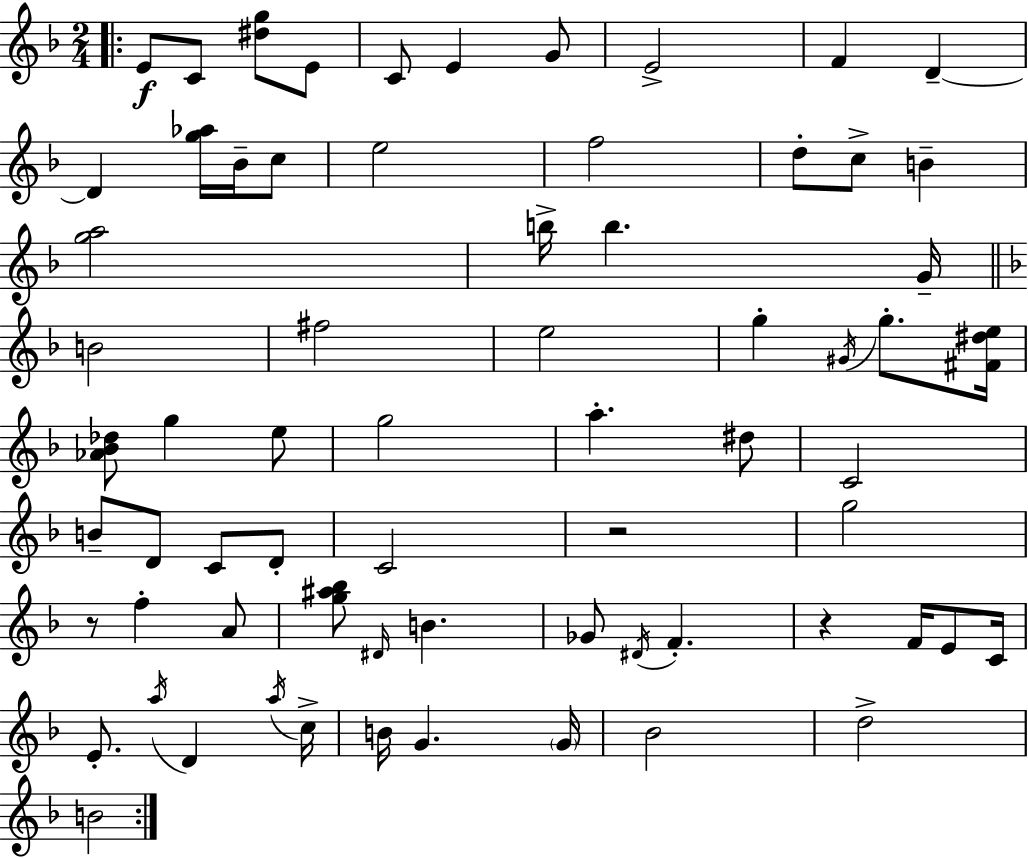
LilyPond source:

{
  \clef treble
  \numericTimeSignature
  \time 2/4
  \key f \major
  \repeat volta 2 { \bar ".|:" e'8\f c'8 <dis'' g''>8 e'8 | c'8 e'4 g'8 | e'2-> | f'4 d'4--~ | \break d'4 <g'' aes''>16 bes'16-- c''8 | e''2 | f''2 | d''8-. c''8-> b'4-- | \break <g'' a''>2 | b''16-> b''4. g'16-- | \bar "||" \break \key f \major b'2 | fis''2 | e''2 | g''4-. \acciaccatura { gis'16 } g''8.-. <fis' dis'' e''>16 | \break <aes' bes' des''>8 g''4 e''8 | g''2 | a''4.-. dis''8 | c'2 | \break b'8-- d'8 c'8 d'8-. | c'2 | r2 | g''2 | \break r8 f''4-. a'8 | <g'' ais'' bes''>8 \grace { dis'16 } b'4. | ges'8 \acciaccatura { dis'16 } f'4.-. | r4 f'16 e'8 c'16 | \break e'8.-. \acciaccatura { a''16 } d'4 \acciaccatura { a''16 } c''16-> | b'16 g'4. \parenthesize g'16 | bes'2 | d''2-> | \break b'2 | }
}